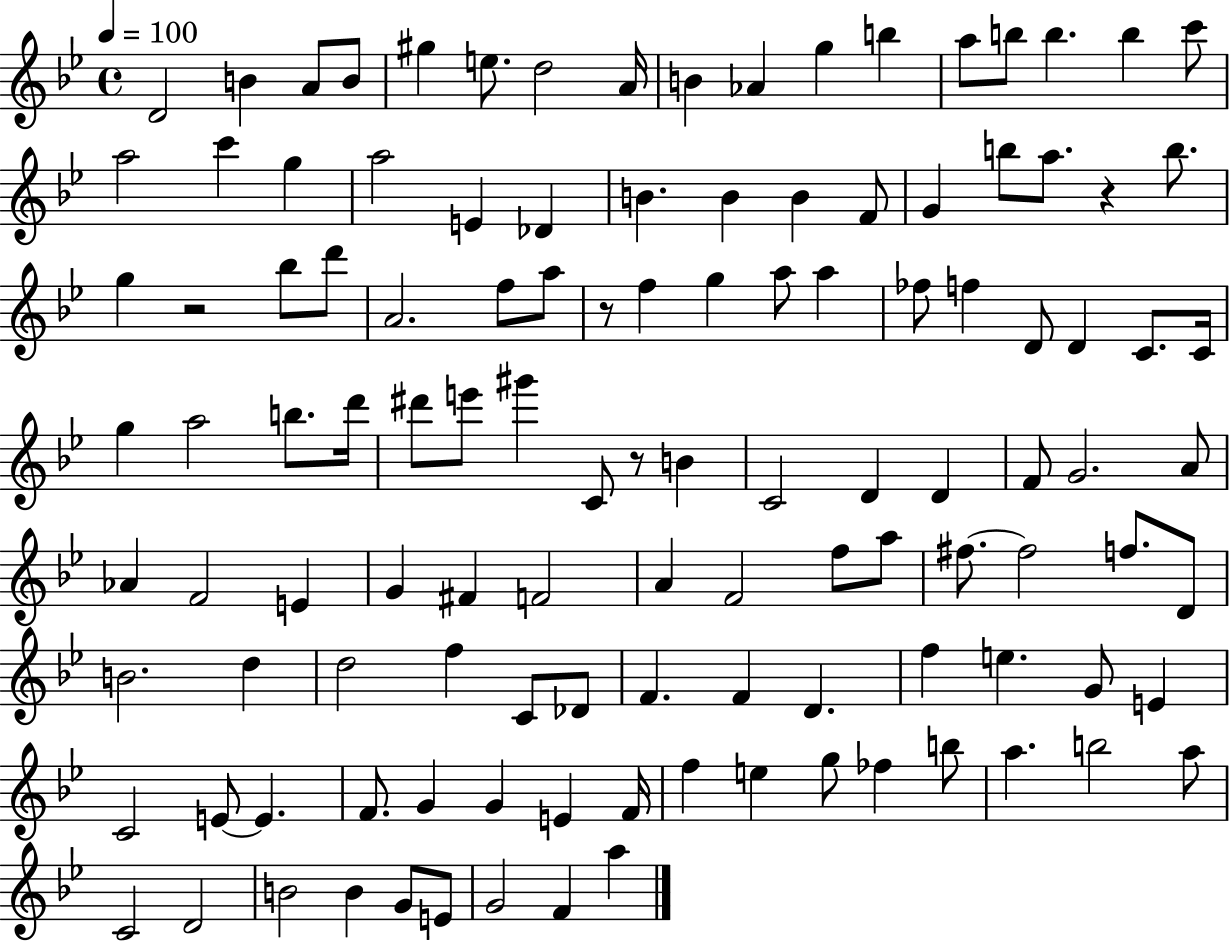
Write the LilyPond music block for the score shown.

{
  \clef treble
  \time 4/4
  \defaultTimeSignature
  \key bes \major
  \tempo 4 = 100
  d'2 b'4 a'8 b'8 | gis''4 e''8. d''2 a'16 | b'4 aes'4 g''4 b''4 | a''8 b''8 b''4. b''4 c'''8 | \break a''2 c'''4 g''4 | a''2 e'4 des'4 | b'4. b'4 b'4 f'8 | g'4 b''8 a''8. r4 b''8. | \break g''4 r2 bes''8 d'''8 | a'2. f''8 a''8 | r8 f''4 g''4 a''8 a''4 | fes''8 f''4 d'8 d'4 c'8. c'16 | \break g''4 a''2 b''8. d'''16 | dis'''8 e'''8 gis'''4 c'8 r8 b'4 | c'2 d'4 d'4 | f'8 g'2. a'8 | \break aes'4 f'2 e'4 | g'4 fis'4 f'2 | a'4 f'2 f''8 a''8 | fis''8.~ fis''2 f''8. d'8 | \break b'2. d''4 | d''2 f''4 c'8 des'8 | f'4. f'4 d'4. | f''4 e''4. g'8 e'4 | \break c'2 e'8~ e'4. | f'8. g'4 g'4 e'4 f'16 | f''4 e''4 g''8 fes''4 b''8 | a''4. b''2 a''8 | \break c'2 d'2 | b'2 b'4 g'8 e'8 | g'2 f'4 a''4 | \bar "|."
}